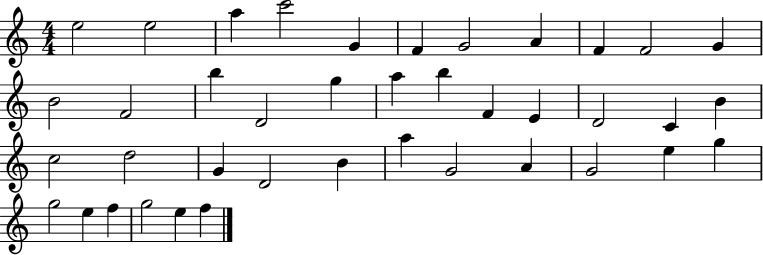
E5/h E5/h A5/q C6/h G4/q F4/q G4/h A4/q F4/q F4/h G4/q B4/h F4/h B5/q D4/h G5/q A5/q B5/q F4/q E4/q D4/h C4/q B4/q C5/h D5/h G4/q D4/h B4/q A5/q G4/h A4/q G4/h E5/q G5/q G5/h E5/q F5/q G5/h E5/q F5/q